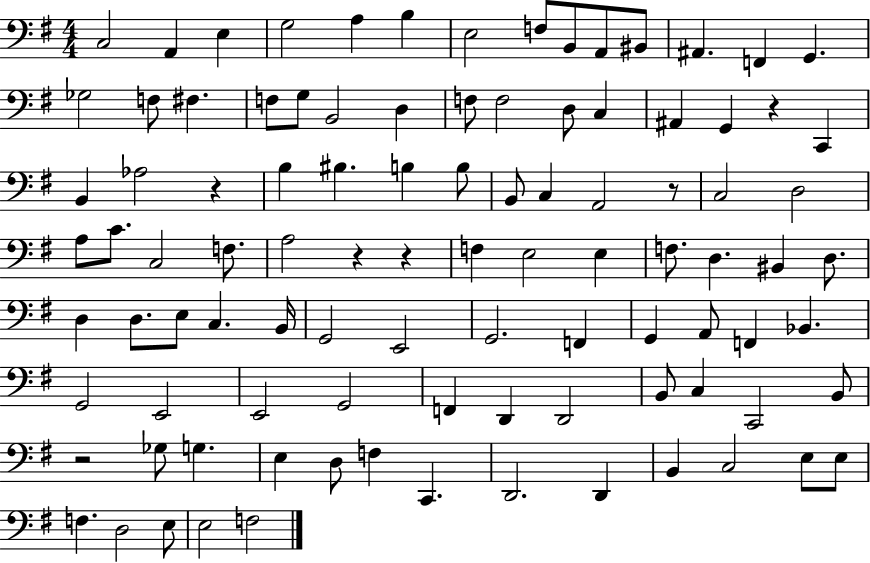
{
  \clef bass
  \numericTimeSignature
  \time 4/4
  \key g \major
  c2 a,4 e4 | g2 a4 b4 | e2 f8 b,8 a,8 bis,8 | ais,4. f,4 g,4. | \break ges2 f8 fis4. | f8 g8 b,2 d4 | f8 f2 d8 c4 | ais,4 g,4 r4 c,4 | \break b,4 aes2 r4 | b4 bis4. b4 b8 | b,8 c4 a,2 r8 | c2 d2 | \break a8 c'8. c2 f8. | a2 r4 r4 | f4 e2 e4 | f8. d4. bis,4 d8. | \break d4 d8. e8 c4. b,16 | g,2 e,2 | g,2. f,4 | g,4 a,8 f,4 bes,4. | \break g,2 e,2 | e,2 g,2 | f,4 d,4 d,2 | b,8 c4 c,2 b,8 | \break r2 ges8 g4. | e4 d8 f4 c,4. | d,2. d,4 | b,4 c2 e8 e8 | \break f4. d2 e8 | e2 f2 | \bar "|."
}